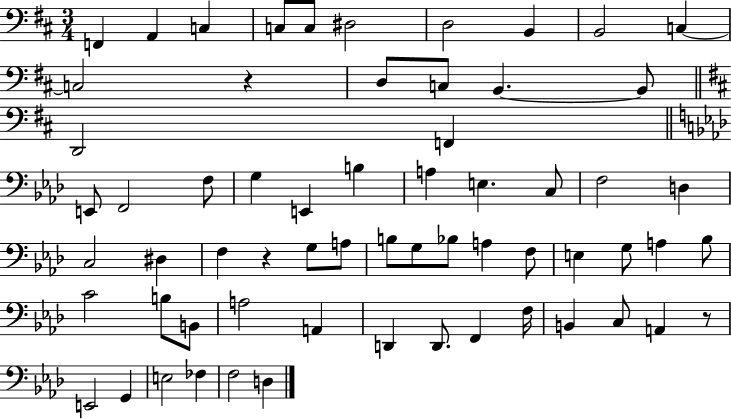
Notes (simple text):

F2/q A2/q C3/q C3/e C3/e D#3/h D3/h B2/q B2/h C3/q C3/h R/q D3/e C3/e B2/q. B2/e D2/h F2/q E2/e F2/h F3/e G3/q E2/q B3/q A3/q E3/q. C3/e F3/h D3/q C3/h D#3/q F3/q R/q G3/e A3/e B3/e G3/e Bb3/e A3/q F3/e E3/q G3/e A3/q Bb3/e C4/h B3/e B2/e A3/h A2/q D2/q D2/e. F2/q F3/s B2/q C3/e A2/q R/e E2/h G2/q E3/h Fb3/q F3/h D3/q